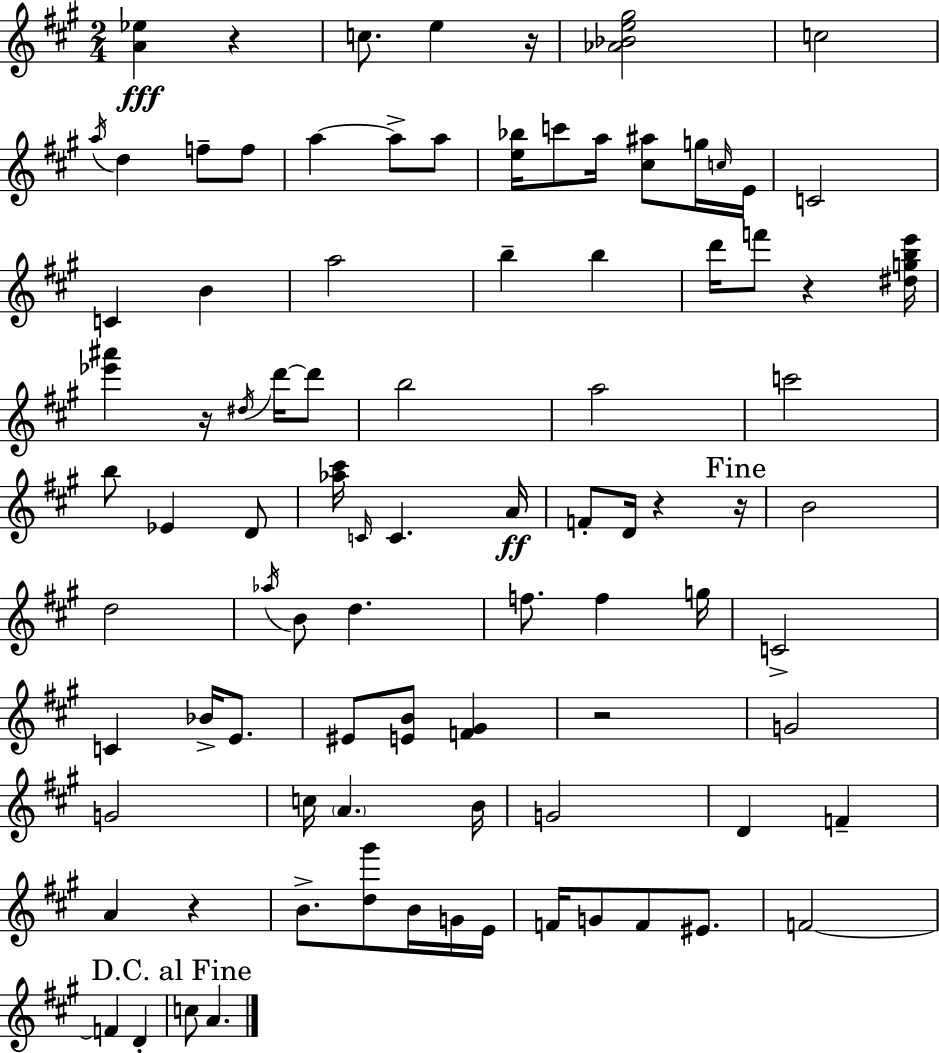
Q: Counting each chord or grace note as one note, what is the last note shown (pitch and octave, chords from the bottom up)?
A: A4